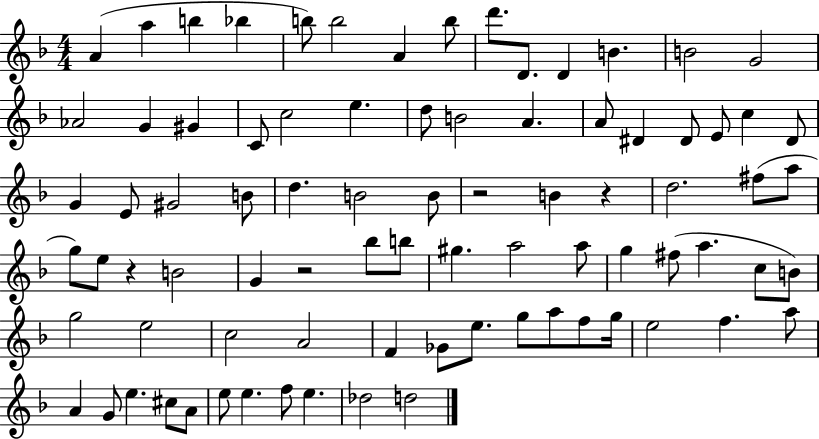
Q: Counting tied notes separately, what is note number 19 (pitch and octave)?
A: C5